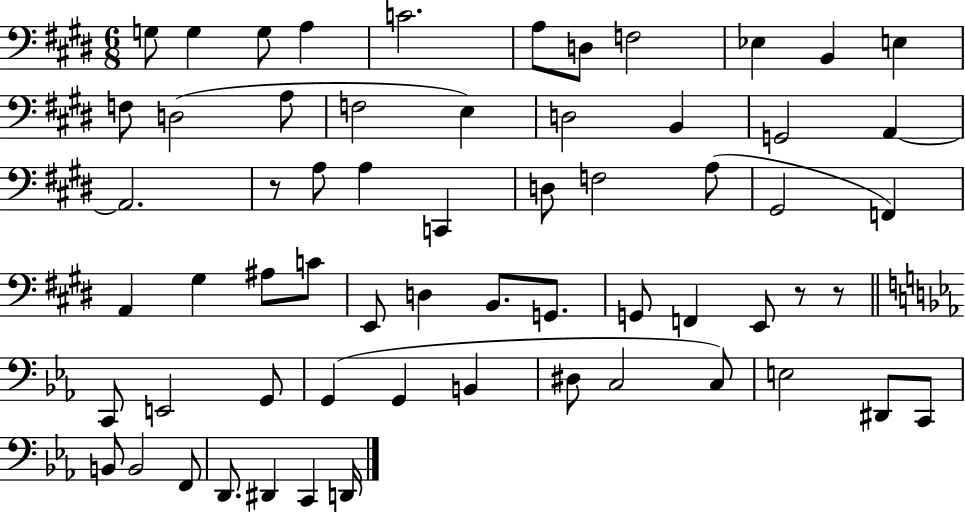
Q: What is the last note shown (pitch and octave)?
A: D2